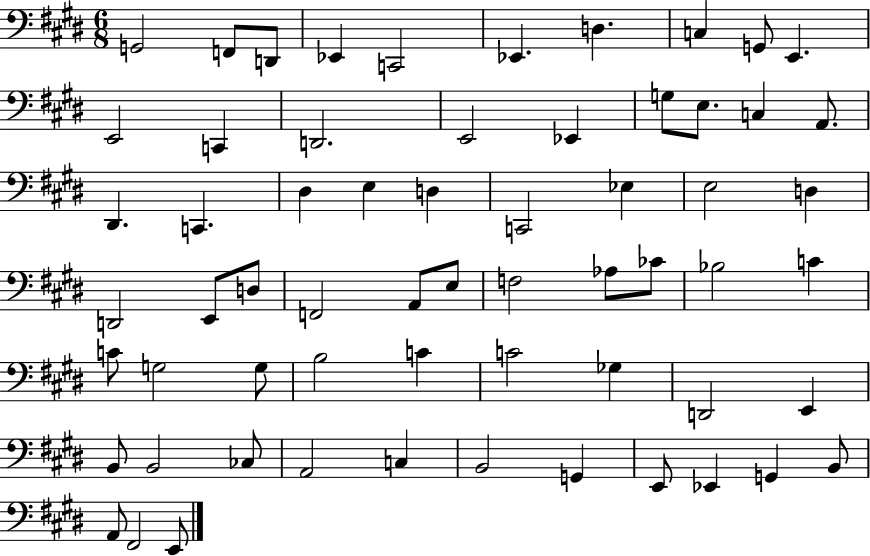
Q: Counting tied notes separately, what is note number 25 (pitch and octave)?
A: C2